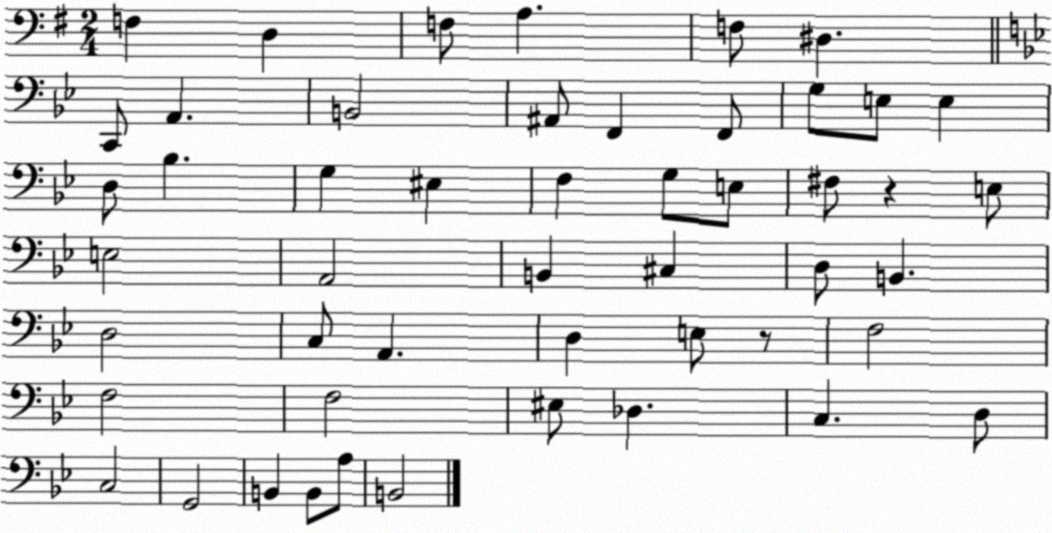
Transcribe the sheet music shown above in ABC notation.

X:1
T:
M:2/4
L:1/8
K:G clef=bass
=F,2 D,2 | =F, A,3 | =F, ^D,3 ||
K:Gm clef=bass
C,, A,,3 | =B,,4 | ^A,, F,,2 F,, | G, =E, =E,2 |
D, B,3 | G,2 ^E,2 | F,2 G, =E, | ^F, z2 =E, |
=E,4 | A,,4 | =B,,2 ^C,2 | D, =B,,3 |
D,4 | C, A,,3 | D,2 =E, z | F,4 |
F,4 | F,4 | ^E, _D,3 | C,3 D, |
C,4 | G,,4 | =B,,2 =B,, A, | =B,,4 |]